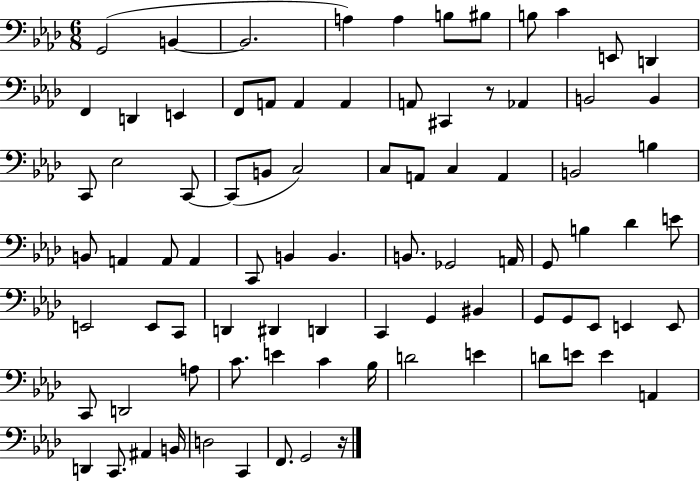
{
  \clef bass
  \numericTimeSignature
  \time 6/8
  \key aes \major
  g,2( b,4~ | b,2. | a4) a4 b8 bis8 | b8 c'4 e,8 d,4 | \break f,4 d,4 e,4 | f,8 a,8 a,4 a,4 | a,8 cis,4 r8 aes,4 | b,2 b,4 | \break c,8 ees2 c,8~ | c,8( b,8 c2) | c8 a,8 c4 a,4 | b,2 b4 | \break b,8 a,4 a,8 a,4 | c,8 b,4 b,4. | b,8. ges,2 a,16 | g,8 b4 des'4 e'8 | \break e,2 e,8 c,8 | d,4 dis,4 d,4 | c,4 g,4 bis,4 | g,8 g,8 ees,8 e,4 e,8 | \break c,8 d,2 a8 | c'8. e'4 c'4 bes16 | d'2 e'4 | d'8 e'8 e'4 a,4 | \break d,4 c,8. ais,4 b,16 | d2 c,4 | f,8. g,2 r16 | \bar "|."
}